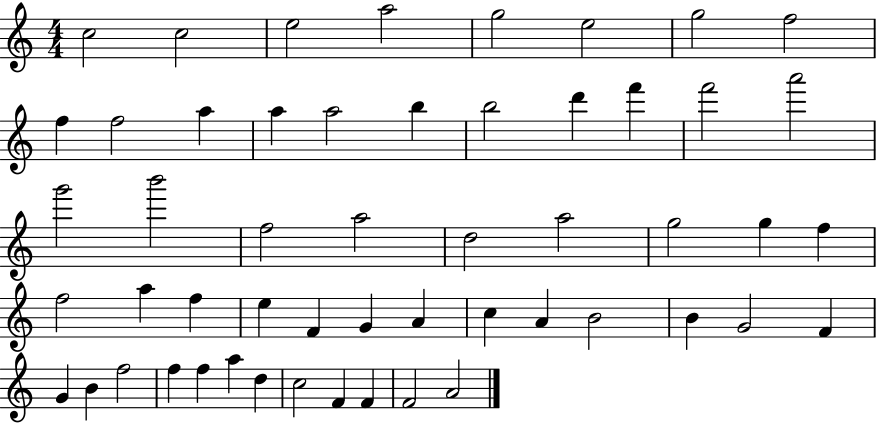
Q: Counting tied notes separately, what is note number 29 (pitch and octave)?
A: F5